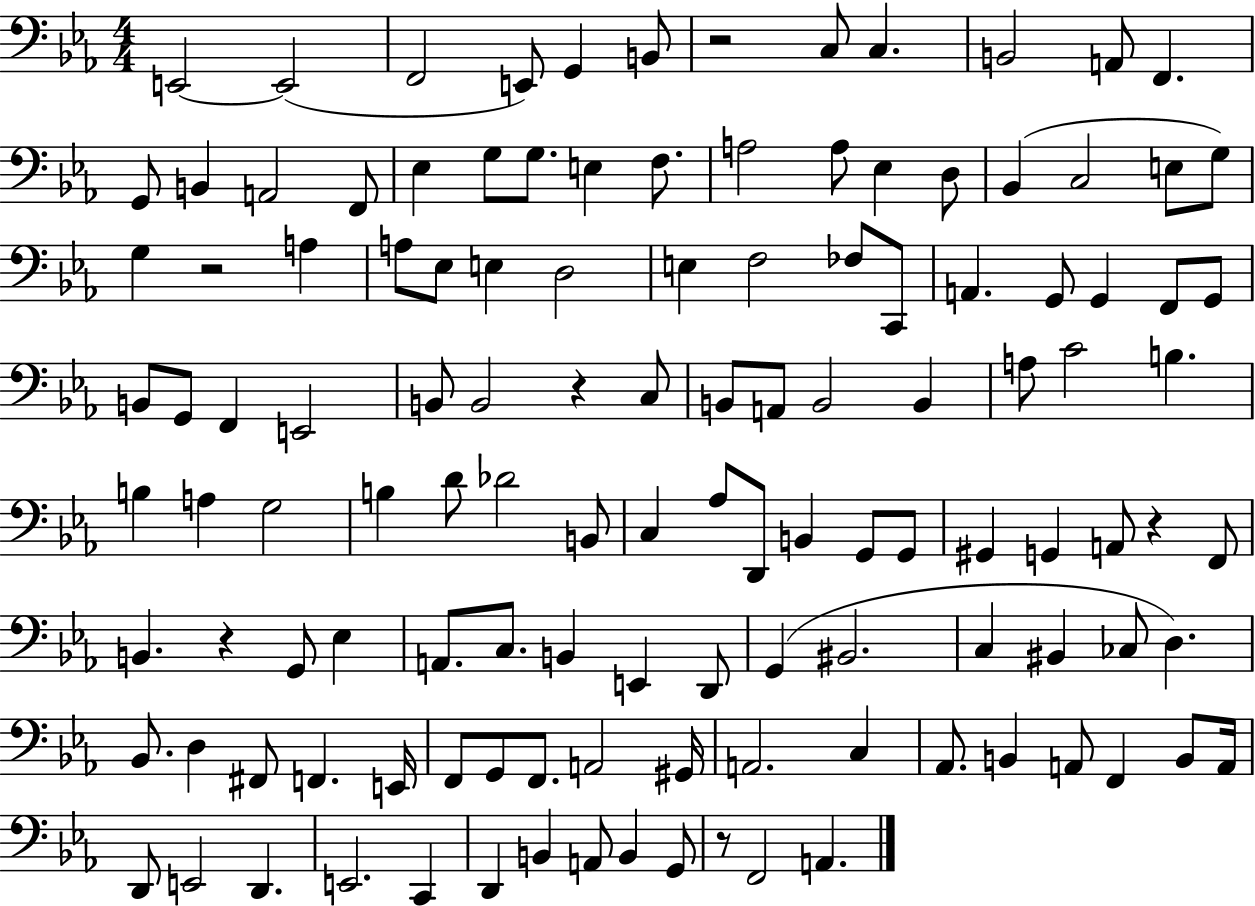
E2/h E2/h F2/h E2/e G2/q B2/e R/h C3/e C3/q. B2/h A2/e F2/q. G2/e B2/q A2/h F2/e Eb3/q G3/e G3/e. E3/q F3/e. A3/h A3/e Eb3/q D3/e Bb2/q C3/h E3/e G3/e G3/q R/h A3/q A3/e Eb3/e E3/q D3/h E3/q F3/h Fb3/e C2/e A2/q. G2/e G2/q F2/e G2/e B2/e G2/e F2/q E2/h B2/e B2/h R/q C3/e B2/e A2/e B2/h B2/q A3/e C4/h B3/q. B3/q A3/q G3/h B3/q D4/e Db4/h B2/e C3/q Ab3/e D2/e B2/q G2/e G2/e G#2/q G2/q A2/e R/q F2/e B2/q. R/q G2/e Eb3/q A2/e. C3/e. B2/q E2/q D2/e G2/q B#2/h. C3/q B#2/q Cb3/e D3/q. Bb2/e. D3/q F#2/e F2/q. E2/s F2/e G2/e F2/e. A2/h G#2/s A2/h. C3/q Ab2/e. B2/q A2/e F2/q B2/e A2/s D2/e E2/h D2/q. E2/h. C2/q D2/q B2/q A2/e B2/q G2/e R/e F2/h A2/q.